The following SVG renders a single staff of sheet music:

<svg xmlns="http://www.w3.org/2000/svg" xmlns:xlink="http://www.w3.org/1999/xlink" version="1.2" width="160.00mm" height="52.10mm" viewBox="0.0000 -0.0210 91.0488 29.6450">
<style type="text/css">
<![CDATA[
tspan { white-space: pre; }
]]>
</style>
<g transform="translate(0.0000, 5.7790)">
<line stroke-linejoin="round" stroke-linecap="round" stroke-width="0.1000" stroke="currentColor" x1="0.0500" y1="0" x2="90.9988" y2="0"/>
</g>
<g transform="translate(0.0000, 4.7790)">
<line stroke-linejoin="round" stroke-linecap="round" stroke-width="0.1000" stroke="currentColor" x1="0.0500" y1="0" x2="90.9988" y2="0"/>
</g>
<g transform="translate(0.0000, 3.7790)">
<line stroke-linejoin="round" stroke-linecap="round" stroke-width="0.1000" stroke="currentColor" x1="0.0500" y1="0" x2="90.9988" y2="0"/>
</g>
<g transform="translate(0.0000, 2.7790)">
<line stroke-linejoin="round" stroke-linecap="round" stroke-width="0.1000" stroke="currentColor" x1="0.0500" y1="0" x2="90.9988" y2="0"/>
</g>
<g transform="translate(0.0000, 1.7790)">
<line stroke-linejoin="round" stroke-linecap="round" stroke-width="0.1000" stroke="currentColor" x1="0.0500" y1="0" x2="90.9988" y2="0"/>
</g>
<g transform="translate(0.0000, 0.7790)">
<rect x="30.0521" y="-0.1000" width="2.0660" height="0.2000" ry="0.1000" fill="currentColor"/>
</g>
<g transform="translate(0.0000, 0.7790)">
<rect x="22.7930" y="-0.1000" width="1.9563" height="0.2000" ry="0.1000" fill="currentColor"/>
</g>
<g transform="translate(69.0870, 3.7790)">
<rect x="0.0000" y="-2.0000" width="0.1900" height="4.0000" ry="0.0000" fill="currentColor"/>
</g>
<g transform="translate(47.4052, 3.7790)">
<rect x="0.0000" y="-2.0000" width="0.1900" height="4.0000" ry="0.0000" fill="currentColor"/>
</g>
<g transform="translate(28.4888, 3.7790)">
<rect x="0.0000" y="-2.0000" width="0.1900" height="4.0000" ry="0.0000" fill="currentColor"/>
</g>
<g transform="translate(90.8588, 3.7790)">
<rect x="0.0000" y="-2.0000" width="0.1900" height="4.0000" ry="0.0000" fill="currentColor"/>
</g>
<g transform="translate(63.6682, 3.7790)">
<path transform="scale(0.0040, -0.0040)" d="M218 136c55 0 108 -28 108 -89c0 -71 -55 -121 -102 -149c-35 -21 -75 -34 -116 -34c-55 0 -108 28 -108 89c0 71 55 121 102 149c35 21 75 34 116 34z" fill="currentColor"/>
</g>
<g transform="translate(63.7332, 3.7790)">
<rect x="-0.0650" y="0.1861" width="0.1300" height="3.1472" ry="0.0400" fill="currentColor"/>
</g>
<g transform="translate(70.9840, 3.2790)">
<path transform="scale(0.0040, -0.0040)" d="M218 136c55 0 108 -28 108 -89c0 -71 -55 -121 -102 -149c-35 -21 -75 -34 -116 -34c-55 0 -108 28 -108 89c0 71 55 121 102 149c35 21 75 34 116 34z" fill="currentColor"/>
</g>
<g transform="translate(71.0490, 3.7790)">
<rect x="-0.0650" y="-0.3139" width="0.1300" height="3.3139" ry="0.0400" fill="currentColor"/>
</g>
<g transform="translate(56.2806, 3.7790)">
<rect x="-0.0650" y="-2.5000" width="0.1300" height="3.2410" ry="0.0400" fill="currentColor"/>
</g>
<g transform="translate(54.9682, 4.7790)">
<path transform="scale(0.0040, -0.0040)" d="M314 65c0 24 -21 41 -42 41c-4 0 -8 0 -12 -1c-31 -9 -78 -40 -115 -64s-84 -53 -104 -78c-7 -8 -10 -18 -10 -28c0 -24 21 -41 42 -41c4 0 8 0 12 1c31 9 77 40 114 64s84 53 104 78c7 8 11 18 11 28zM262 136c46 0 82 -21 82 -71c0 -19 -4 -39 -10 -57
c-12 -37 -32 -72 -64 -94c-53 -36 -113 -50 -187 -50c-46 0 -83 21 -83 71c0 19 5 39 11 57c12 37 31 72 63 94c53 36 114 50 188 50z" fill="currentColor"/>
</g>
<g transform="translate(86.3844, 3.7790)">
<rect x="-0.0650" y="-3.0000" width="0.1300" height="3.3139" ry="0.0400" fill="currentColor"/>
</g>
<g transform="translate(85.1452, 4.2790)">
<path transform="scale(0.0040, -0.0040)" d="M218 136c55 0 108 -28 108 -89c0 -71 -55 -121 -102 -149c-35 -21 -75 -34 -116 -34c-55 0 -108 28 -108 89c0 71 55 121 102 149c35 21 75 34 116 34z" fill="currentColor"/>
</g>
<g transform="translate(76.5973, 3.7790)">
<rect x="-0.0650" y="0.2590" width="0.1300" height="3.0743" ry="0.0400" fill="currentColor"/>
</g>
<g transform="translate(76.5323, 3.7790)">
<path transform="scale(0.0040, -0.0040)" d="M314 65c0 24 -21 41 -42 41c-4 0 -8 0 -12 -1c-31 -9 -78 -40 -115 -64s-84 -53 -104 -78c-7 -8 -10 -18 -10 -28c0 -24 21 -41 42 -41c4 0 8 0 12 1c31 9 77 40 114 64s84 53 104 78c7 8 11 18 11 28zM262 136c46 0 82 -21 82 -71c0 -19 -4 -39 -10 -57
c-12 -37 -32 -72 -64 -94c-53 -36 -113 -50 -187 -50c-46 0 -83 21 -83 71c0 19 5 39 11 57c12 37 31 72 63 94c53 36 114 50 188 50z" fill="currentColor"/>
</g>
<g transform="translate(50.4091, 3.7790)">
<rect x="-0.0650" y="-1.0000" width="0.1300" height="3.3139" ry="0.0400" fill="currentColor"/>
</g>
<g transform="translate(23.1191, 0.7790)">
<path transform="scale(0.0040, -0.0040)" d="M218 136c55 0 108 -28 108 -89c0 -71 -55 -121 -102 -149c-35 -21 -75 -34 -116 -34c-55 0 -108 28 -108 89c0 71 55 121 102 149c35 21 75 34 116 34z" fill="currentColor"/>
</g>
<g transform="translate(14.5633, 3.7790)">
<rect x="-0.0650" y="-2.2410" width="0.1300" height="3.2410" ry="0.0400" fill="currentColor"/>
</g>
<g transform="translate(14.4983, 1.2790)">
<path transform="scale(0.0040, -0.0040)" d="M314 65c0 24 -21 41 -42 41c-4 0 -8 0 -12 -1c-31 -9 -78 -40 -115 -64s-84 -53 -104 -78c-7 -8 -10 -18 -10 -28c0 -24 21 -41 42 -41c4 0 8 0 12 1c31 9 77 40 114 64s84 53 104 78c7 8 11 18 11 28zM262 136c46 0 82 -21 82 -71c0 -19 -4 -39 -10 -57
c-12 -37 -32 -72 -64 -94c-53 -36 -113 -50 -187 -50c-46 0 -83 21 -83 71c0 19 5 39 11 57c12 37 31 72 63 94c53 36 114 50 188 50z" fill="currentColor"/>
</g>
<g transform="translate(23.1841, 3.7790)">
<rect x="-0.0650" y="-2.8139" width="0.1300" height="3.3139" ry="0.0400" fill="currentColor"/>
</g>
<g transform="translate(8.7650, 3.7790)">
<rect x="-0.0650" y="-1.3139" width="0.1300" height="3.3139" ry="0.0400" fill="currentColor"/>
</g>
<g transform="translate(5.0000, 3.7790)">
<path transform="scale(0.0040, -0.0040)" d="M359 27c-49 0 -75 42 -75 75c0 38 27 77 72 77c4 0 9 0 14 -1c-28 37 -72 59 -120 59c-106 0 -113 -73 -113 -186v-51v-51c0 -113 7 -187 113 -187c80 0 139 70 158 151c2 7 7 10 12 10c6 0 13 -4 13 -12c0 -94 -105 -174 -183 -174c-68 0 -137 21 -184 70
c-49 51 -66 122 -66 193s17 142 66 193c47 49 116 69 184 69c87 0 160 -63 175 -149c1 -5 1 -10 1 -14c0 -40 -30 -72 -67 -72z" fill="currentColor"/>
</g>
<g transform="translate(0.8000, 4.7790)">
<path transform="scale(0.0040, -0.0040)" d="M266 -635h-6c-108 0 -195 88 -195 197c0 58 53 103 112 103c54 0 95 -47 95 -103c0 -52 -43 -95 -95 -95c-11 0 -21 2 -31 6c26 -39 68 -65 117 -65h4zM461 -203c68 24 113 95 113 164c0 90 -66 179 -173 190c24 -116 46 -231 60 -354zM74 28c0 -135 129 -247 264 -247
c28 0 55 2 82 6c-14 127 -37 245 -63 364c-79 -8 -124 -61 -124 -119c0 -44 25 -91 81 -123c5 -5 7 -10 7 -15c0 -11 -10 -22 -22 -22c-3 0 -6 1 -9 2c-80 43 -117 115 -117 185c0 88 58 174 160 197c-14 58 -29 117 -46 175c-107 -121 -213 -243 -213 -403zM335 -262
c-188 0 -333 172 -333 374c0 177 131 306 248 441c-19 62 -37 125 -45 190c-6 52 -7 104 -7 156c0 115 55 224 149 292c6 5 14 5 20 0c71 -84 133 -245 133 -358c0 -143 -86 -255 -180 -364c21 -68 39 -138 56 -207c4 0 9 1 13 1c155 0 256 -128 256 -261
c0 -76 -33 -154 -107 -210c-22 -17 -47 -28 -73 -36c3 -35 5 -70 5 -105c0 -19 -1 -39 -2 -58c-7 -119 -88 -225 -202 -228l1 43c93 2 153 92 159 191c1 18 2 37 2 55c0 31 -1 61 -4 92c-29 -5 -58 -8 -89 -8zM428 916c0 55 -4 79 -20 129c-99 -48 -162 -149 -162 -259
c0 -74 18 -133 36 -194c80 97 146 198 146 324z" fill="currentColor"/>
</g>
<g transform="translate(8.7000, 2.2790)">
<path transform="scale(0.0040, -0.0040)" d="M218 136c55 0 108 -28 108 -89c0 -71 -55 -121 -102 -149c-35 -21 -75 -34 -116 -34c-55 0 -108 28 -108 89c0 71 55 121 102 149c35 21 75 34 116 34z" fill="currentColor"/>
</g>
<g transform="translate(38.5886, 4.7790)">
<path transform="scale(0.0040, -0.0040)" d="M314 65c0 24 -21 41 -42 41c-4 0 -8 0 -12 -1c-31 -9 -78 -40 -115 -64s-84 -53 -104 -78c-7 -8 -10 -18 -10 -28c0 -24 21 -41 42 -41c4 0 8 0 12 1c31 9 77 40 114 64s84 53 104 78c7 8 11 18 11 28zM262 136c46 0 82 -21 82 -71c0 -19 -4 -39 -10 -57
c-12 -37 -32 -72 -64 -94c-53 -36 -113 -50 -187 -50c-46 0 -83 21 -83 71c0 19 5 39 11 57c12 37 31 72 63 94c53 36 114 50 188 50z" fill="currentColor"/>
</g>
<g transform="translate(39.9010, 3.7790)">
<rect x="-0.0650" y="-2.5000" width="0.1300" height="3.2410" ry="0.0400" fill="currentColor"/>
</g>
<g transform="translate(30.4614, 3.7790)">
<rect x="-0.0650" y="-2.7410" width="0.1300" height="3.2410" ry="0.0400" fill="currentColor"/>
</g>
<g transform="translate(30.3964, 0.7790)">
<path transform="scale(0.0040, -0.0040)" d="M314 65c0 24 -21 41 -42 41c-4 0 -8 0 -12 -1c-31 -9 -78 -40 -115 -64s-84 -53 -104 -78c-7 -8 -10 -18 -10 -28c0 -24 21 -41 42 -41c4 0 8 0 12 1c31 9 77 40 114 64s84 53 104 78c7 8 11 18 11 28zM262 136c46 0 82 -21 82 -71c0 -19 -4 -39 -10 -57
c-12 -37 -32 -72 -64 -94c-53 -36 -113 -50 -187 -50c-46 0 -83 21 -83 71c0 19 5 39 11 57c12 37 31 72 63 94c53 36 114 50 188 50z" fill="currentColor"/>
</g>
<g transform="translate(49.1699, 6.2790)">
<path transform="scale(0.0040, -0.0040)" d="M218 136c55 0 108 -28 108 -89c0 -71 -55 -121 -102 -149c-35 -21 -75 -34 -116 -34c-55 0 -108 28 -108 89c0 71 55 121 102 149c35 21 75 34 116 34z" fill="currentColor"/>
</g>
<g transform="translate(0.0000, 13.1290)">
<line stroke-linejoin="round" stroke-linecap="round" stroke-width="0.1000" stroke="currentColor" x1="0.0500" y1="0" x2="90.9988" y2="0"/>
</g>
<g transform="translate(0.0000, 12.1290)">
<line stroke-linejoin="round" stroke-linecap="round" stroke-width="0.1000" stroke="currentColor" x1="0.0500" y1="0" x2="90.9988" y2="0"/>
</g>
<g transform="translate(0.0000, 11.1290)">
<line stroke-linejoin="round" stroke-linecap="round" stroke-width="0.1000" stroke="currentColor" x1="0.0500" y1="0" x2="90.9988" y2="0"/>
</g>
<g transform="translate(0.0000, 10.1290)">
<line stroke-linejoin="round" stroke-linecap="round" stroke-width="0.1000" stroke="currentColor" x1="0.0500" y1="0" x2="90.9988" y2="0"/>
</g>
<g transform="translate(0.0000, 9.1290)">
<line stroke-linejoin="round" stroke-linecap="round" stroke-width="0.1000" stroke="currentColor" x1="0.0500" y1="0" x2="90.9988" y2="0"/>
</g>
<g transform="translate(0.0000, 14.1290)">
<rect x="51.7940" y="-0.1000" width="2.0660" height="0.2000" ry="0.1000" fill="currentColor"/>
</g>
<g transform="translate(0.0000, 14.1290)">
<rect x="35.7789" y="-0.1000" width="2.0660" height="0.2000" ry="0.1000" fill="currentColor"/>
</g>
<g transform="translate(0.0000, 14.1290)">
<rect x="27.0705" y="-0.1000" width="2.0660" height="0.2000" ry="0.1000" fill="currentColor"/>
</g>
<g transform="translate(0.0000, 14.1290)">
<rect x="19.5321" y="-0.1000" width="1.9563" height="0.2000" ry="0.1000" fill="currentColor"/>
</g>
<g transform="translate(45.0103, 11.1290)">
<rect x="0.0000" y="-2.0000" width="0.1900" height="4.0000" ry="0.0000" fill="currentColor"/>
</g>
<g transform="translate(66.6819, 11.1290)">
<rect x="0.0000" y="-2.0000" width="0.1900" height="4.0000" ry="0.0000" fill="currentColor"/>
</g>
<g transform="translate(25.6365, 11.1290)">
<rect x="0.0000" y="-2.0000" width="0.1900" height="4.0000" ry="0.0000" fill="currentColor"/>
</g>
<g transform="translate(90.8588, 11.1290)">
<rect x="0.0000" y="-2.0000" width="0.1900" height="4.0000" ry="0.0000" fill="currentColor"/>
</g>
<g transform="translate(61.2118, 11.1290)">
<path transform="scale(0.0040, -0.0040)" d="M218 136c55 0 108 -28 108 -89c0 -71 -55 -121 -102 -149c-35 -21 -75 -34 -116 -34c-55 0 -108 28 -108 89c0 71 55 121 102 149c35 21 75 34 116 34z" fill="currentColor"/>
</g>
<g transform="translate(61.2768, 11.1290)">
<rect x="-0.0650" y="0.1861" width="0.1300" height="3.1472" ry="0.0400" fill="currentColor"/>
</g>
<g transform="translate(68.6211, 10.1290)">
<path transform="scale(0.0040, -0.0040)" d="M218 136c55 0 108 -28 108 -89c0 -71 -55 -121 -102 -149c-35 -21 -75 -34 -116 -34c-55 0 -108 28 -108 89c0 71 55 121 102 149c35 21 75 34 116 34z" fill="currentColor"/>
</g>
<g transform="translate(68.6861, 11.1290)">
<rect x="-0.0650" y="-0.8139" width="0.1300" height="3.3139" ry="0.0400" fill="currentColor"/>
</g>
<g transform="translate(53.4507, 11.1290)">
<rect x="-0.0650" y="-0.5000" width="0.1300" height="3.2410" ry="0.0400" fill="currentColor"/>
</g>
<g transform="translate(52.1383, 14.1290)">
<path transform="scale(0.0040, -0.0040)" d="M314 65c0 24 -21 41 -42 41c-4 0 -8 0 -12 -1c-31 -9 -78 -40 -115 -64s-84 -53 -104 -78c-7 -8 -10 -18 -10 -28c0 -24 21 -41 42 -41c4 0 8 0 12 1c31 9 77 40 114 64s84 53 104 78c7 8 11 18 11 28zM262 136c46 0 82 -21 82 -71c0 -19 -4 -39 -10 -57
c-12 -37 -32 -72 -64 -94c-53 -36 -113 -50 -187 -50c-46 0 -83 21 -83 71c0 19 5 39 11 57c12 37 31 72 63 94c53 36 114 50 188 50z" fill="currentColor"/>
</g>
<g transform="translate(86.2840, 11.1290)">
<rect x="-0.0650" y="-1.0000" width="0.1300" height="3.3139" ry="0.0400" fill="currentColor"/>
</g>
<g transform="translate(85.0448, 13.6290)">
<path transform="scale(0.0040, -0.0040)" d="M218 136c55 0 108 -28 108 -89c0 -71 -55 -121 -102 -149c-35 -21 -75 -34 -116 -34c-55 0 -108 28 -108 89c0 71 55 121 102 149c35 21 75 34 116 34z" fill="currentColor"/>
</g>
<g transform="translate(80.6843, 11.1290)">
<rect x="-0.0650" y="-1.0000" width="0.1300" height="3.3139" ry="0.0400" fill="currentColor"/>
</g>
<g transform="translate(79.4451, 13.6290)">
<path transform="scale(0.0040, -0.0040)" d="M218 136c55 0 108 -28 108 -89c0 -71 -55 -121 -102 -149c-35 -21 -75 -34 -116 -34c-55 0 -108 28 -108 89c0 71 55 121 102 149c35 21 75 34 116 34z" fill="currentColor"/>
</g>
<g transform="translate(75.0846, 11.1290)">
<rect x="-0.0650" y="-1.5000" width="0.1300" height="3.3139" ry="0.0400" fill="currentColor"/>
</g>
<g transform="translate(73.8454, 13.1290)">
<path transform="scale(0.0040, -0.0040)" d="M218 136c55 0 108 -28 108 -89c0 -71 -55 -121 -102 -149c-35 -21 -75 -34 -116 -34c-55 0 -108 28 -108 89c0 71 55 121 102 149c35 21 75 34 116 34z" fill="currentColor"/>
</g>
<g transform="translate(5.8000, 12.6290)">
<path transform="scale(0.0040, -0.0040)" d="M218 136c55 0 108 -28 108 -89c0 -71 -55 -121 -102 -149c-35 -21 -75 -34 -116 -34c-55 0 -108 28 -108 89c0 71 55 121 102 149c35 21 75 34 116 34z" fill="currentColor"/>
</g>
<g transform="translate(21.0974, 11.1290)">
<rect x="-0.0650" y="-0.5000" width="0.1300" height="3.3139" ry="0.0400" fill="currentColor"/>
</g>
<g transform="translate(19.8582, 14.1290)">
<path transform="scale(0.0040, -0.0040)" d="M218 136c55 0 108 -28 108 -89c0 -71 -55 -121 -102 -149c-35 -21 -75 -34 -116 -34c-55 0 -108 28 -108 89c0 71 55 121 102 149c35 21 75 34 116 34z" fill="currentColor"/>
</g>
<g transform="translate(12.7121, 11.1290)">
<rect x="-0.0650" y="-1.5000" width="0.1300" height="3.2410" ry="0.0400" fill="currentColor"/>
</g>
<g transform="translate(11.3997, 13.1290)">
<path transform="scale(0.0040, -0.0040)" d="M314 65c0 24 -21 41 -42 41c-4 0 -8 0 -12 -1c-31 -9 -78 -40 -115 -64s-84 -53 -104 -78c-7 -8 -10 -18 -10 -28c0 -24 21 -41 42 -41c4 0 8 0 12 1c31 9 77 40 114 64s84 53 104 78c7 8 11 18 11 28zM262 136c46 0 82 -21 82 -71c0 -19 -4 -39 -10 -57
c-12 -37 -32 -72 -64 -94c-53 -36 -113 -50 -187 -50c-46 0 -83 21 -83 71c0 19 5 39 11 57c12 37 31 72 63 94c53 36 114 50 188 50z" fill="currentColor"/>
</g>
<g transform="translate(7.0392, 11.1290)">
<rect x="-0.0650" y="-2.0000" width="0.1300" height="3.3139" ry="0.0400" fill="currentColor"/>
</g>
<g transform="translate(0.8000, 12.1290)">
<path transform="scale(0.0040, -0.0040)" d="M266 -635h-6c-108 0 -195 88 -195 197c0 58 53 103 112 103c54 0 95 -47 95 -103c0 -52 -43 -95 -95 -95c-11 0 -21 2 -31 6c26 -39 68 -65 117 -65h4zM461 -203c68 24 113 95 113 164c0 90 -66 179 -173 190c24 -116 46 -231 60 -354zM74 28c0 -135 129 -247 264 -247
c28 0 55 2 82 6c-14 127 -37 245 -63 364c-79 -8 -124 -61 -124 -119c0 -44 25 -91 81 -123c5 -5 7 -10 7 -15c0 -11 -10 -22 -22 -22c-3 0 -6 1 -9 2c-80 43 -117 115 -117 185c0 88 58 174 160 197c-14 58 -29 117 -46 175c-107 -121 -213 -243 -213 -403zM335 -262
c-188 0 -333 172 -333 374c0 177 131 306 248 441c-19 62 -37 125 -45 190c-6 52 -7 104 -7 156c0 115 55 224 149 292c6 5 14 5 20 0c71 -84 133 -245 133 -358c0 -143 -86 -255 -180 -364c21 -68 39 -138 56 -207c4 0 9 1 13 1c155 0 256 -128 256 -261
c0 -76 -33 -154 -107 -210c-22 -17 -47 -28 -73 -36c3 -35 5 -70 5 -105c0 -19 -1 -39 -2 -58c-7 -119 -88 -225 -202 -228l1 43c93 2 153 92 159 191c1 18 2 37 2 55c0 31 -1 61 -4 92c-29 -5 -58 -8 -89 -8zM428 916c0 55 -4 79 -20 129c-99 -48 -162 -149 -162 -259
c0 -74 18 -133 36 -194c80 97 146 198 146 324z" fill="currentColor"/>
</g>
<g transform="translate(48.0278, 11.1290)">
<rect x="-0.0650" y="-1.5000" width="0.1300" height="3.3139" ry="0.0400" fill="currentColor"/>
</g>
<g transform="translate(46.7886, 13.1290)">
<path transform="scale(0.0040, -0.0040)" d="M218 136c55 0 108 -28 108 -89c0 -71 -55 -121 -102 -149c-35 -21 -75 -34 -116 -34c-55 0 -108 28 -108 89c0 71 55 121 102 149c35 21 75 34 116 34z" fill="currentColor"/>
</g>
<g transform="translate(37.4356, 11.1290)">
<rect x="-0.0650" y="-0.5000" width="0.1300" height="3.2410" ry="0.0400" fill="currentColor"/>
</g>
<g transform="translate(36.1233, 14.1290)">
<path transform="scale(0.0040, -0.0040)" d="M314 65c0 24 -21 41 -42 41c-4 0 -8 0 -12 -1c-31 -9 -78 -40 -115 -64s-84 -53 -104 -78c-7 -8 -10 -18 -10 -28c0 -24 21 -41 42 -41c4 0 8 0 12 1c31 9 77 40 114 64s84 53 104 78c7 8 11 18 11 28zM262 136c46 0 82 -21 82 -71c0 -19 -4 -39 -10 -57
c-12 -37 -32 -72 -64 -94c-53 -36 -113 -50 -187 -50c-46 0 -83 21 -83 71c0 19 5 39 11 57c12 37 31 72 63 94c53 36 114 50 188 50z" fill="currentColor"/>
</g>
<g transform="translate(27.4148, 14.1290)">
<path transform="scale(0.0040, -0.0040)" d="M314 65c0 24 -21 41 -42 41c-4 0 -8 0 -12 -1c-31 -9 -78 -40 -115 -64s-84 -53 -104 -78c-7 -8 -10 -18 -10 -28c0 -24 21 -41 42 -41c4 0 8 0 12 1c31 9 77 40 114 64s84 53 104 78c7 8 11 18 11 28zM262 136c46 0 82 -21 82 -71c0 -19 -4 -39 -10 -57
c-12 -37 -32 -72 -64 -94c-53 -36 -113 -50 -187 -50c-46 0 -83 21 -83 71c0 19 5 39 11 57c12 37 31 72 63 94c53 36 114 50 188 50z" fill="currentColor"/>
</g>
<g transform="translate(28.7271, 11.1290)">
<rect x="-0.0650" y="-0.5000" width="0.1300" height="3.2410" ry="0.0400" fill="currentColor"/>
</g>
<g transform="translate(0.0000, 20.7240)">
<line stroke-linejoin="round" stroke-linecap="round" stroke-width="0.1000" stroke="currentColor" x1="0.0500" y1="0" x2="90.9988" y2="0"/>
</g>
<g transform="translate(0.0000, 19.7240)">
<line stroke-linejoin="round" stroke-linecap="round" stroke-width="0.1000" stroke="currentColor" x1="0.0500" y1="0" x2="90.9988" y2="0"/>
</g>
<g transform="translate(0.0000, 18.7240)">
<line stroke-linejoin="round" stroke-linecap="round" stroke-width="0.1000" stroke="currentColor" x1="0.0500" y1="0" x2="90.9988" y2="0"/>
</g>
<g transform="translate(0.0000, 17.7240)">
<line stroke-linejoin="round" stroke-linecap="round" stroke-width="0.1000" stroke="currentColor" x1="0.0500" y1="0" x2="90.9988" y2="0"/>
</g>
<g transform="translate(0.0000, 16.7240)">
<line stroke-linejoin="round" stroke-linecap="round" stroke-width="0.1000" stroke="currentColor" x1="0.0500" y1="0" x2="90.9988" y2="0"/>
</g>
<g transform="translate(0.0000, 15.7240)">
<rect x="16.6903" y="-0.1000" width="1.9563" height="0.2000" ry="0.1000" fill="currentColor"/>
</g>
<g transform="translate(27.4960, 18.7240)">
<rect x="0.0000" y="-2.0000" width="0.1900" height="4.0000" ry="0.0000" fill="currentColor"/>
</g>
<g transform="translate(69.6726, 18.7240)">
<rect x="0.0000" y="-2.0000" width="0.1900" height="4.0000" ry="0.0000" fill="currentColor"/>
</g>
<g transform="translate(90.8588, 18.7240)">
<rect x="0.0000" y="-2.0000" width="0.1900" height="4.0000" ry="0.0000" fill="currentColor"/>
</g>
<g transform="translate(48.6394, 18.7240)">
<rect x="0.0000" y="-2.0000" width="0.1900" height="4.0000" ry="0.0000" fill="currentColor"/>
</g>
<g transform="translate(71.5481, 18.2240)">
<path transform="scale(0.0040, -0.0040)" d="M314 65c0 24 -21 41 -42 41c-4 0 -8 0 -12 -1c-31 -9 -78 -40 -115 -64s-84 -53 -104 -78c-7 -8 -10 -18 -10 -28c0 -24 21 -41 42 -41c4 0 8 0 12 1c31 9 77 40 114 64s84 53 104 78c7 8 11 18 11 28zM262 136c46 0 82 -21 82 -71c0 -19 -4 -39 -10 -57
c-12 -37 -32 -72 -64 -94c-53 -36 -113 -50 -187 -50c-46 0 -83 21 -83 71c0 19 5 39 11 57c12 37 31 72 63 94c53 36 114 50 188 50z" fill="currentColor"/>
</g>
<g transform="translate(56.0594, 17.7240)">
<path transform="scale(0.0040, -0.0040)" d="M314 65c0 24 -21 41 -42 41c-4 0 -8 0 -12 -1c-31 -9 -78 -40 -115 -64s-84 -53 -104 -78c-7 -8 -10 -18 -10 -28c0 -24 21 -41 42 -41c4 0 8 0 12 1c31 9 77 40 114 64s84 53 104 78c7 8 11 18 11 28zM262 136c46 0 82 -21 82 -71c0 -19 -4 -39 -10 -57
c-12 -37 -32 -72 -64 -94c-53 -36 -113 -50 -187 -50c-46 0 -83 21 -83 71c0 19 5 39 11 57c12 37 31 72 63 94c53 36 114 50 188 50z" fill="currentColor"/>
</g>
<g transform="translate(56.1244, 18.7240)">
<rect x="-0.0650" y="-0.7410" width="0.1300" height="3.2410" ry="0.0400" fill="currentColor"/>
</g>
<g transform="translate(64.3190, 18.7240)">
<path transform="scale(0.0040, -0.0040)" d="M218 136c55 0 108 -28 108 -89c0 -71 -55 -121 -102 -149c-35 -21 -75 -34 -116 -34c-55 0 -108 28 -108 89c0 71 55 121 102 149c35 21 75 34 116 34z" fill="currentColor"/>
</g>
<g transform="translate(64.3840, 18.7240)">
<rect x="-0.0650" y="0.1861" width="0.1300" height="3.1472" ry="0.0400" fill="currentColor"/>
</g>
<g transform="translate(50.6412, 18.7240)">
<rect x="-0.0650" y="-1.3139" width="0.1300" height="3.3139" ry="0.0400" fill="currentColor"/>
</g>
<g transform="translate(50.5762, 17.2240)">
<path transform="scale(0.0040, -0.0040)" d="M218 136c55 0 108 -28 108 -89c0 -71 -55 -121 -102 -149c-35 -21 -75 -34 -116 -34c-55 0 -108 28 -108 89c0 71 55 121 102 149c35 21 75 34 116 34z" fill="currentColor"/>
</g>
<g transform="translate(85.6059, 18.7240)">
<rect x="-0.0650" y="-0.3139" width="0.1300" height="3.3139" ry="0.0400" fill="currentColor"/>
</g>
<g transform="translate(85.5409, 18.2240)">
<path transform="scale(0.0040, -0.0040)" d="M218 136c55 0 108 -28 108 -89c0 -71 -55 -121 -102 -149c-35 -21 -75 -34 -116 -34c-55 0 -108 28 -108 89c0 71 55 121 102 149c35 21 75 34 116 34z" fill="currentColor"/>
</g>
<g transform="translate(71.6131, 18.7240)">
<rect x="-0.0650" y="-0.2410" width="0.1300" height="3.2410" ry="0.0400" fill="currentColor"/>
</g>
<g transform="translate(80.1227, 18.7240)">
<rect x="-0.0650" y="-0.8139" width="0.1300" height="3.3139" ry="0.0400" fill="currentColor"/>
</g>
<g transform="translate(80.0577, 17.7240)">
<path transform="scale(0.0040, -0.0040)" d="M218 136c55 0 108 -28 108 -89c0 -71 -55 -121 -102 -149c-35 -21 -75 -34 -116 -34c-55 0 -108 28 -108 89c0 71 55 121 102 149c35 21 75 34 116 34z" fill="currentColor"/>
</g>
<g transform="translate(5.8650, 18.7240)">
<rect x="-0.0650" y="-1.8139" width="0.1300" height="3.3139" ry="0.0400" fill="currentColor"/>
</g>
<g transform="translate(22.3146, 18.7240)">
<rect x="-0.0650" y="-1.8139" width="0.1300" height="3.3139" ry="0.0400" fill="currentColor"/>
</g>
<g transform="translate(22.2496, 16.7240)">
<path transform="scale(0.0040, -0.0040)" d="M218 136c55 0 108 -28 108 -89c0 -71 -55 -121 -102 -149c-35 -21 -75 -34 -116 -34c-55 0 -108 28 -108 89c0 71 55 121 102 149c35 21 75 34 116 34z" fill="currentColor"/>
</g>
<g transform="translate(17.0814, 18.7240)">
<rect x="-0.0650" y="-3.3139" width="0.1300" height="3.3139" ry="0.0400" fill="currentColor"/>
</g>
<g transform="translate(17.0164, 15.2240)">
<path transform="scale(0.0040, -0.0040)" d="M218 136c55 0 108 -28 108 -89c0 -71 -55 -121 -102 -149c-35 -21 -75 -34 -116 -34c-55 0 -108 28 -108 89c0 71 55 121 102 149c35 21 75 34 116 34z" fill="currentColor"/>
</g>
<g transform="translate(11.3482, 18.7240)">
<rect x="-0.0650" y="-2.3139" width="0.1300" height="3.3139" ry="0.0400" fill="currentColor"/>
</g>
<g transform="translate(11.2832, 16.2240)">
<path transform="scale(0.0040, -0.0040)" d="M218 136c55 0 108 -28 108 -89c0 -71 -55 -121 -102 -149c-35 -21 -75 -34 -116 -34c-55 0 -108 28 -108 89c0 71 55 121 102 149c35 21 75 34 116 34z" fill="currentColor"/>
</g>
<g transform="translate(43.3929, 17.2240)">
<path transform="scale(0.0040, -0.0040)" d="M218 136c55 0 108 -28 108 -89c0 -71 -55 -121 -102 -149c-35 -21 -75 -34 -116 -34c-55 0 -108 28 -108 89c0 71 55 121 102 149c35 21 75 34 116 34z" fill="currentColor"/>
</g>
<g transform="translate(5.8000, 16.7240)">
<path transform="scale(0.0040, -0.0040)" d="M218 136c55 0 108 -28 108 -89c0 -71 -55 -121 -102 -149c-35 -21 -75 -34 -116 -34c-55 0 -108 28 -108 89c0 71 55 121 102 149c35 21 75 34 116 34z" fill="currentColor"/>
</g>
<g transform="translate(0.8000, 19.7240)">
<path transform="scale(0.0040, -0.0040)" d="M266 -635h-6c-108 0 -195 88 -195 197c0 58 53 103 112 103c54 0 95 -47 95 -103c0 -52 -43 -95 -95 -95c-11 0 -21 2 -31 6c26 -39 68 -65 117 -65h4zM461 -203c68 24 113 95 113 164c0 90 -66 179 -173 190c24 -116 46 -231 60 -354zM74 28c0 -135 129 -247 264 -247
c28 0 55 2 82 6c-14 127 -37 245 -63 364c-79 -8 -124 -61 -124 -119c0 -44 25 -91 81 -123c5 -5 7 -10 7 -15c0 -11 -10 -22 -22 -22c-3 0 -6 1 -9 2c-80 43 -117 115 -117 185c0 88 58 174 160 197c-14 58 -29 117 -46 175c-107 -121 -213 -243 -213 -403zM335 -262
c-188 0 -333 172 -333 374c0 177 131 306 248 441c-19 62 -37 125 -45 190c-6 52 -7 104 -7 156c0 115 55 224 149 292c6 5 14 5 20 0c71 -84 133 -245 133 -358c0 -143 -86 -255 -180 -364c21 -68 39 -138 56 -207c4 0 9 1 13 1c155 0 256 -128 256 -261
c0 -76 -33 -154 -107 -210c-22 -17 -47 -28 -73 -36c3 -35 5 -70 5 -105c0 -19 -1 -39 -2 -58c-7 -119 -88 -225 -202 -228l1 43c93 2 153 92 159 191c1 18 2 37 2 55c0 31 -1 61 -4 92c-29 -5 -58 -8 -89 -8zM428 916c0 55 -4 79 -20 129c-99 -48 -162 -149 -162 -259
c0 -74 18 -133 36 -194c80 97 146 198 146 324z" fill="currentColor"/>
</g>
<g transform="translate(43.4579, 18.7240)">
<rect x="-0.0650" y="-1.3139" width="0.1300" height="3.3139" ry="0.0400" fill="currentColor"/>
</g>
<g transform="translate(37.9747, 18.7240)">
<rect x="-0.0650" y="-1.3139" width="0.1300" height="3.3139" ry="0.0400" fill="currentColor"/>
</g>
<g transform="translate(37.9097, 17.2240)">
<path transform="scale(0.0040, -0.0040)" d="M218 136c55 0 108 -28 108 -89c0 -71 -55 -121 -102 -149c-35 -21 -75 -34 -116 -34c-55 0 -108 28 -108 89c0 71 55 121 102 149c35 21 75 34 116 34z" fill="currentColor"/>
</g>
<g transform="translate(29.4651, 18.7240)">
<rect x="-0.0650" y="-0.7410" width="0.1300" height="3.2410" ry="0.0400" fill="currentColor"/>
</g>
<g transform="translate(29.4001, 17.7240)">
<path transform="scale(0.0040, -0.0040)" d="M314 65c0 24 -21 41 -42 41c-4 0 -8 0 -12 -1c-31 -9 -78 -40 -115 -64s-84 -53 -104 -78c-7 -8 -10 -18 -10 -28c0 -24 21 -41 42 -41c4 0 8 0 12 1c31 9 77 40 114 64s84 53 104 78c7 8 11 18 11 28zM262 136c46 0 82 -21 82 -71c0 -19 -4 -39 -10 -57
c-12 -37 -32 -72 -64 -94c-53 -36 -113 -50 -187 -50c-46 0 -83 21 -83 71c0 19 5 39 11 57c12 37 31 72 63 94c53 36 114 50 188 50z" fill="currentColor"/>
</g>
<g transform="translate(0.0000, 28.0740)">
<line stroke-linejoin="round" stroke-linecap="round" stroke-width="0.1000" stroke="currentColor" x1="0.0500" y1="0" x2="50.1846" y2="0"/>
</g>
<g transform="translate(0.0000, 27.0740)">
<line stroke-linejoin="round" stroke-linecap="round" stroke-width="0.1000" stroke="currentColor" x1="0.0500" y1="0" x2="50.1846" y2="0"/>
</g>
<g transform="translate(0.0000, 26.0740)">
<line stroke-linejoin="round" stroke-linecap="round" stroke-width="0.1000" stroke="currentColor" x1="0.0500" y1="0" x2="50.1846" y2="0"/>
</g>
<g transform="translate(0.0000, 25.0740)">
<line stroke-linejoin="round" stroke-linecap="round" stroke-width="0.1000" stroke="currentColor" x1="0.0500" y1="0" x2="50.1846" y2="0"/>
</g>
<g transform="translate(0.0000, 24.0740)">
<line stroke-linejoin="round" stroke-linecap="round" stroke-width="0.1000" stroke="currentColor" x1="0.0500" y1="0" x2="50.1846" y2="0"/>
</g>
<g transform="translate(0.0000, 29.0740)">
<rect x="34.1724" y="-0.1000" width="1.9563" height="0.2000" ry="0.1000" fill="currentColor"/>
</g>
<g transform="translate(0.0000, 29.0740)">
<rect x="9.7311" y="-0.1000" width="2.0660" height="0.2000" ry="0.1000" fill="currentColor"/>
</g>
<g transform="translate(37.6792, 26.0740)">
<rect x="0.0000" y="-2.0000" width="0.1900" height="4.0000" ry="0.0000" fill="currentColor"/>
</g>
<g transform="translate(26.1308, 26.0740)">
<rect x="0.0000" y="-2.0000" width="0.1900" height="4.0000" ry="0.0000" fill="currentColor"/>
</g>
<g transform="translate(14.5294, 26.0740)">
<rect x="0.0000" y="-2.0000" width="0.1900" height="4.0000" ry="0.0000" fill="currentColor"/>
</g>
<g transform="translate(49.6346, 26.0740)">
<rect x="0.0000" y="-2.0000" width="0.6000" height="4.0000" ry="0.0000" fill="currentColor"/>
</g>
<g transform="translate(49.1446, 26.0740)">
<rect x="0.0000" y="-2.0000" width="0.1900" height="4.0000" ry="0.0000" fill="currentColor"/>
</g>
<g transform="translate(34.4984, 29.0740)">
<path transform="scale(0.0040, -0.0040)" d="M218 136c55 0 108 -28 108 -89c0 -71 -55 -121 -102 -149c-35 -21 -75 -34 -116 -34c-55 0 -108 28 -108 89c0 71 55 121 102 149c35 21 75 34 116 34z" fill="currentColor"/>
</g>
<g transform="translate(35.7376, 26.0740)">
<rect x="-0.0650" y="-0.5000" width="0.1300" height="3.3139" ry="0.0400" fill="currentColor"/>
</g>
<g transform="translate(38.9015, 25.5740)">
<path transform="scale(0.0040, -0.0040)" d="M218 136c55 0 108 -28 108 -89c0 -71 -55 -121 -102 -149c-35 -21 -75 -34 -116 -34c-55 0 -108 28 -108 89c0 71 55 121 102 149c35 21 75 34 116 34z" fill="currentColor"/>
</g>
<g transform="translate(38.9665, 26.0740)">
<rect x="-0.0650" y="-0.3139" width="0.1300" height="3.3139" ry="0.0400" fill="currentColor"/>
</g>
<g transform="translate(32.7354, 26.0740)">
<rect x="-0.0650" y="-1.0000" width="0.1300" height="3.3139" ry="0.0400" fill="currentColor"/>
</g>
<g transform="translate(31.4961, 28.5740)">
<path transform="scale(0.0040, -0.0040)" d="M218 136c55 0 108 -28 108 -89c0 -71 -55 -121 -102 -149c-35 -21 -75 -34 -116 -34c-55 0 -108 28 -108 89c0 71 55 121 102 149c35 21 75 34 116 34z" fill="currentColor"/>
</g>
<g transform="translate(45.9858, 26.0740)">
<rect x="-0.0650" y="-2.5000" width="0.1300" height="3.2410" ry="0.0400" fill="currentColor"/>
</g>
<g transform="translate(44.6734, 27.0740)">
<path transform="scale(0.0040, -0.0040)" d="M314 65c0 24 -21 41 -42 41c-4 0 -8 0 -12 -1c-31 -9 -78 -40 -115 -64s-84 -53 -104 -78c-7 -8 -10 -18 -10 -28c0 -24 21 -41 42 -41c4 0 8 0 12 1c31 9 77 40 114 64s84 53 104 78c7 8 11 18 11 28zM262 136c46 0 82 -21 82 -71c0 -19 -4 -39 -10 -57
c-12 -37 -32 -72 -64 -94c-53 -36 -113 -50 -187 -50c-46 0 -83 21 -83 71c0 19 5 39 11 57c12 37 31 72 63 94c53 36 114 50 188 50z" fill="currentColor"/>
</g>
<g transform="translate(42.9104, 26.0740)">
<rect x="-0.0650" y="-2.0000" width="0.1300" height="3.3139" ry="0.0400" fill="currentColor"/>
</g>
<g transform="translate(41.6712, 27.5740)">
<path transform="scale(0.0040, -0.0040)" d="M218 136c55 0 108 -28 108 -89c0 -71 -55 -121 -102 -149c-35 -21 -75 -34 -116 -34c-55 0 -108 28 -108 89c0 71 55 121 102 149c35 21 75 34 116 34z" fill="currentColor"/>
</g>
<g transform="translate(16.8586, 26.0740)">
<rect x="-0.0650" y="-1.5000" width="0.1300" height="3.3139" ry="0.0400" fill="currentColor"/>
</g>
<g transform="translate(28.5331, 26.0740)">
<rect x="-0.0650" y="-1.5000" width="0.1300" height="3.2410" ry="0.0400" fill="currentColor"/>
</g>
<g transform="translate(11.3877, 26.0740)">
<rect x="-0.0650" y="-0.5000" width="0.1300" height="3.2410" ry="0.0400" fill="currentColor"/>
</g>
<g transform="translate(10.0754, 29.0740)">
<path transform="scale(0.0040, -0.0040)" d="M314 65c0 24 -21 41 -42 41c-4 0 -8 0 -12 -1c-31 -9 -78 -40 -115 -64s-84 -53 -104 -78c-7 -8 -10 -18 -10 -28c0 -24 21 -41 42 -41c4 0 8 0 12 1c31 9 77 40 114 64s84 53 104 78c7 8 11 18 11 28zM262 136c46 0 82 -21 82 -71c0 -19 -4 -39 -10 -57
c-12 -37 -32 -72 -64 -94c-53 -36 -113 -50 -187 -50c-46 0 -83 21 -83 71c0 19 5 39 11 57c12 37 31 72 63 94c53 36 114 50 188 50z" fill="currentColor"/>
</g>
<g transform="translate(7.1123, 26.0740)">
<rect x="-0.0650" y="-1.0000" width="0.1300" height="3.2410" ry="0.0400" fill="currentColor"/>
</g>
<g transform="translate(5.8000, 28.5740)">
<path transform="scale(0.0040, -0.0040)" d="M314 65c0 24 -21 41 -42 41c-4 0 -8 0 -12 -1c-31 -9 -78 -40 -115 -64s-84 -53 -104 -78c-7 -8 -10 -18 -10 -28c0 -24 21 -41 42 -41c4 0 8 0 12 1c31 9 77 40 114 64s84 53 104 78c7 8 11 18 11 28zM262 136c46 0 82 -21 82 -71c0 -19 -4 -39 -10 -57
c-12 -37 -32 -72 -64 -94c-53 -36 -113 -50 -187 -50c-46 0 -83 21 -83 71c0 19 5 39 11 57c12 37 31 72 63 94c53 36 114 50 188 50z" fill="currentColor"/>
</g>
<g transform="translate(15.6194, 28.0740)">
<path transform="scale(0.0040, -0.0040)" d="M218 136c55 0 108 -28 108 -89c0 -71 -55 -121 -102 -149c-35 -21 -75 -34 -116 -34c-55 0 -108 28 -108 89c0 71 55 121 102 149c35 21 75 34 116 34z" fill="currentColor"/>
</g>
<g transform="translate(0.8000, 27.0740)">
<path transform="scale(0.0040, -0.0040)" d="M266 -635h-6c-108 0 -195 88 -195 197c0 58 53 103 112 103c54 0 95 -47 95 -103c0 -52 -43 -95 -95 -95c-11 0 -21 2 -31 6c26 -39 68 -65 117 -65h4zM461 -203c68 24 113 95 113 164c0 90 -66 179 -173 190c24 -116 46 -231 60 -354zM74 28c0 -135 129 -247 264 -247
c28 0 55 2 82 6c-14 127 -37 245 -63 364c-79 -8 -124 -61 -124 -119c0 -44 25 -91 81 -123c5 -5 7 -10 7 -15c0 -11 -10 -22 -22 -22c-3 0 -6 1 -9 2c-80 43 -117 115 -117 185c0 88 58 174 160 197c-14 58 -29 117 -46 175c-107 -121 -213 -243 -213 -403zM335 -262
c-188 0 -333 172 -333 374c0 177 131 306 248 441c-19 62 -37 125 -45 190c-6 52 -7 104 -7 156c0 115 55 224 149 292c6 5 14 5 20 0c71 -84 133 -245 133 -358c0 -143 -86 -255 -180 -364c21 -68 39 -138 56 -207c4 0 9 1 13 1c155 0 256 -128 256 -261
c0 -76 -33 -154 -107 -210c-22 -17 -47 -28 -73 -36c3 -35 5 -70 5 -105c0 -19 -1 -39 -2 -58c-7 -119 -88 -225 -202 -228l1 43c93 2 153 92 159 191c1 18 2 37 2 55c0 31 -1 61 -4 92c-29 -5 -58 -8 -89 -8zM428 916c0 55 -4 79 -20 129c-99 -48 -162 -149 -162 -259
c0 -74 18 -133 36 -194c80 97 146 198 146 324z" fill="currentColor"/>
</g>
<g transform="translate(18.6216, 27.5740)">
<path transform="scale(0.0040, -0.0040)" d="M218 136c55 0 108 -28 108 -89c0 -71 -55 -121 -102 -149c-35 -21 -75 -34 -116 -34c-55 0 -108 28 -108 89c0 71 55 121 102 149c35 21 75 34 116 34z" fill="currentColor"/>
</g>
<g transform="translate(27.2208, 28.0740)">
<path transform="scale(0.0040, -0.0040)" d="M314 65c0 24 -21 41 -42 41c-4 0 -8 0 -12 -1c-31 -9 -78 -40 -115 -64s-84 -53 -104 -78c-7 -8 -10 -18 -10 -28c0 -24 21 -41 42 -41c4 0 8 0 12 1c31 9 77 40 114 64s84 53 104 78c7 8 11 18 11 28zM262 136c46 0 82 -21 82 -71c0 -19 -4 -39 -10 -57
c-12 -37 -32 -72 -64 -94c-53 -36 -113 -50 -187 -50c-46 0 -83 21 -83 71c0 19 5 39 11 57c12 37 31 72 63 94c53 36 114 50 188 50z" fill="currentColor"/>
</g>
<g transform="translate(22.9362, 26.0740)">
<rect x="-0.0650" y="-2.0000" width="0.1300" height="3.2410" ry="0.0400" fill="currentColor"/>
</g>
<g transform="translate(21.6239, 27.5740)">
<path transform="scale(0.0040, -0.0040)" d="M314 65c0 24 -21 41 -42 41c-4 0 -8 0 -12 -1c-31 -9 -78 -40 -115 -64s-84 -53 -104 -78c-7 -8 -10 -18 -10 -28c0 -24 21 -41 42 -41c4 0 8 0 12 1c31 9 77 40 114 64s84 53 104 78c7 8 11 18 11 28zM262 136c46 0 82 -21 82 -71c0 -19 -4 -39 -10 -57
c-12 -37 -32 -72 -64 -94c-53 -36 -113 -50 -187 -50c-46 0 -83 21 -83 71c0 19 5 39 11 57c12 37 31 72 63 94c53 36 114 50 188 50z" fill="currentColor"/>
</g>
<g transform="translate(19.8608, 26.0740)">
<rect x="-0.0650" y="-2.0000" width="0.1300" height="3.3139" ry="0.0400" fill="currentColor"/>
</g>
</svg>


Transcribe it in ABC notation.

X:1
T:
M:C
L:1/8
K:C
e2 g4 a2 | a4 G4 | D2 G4 B2 | c2 B4 A2 |
F2 E4 C2 | C4 C4 | E2 C4 B2 | d2 E2 D2 D2 |
f2 g2 b2 f2 | d4 e2 e2 | e2 d4 B2 | c4 d2 c2 |
D4 C4 | E2 F2 F4 | E4 D2 C2 | c2 F2 G4 |]